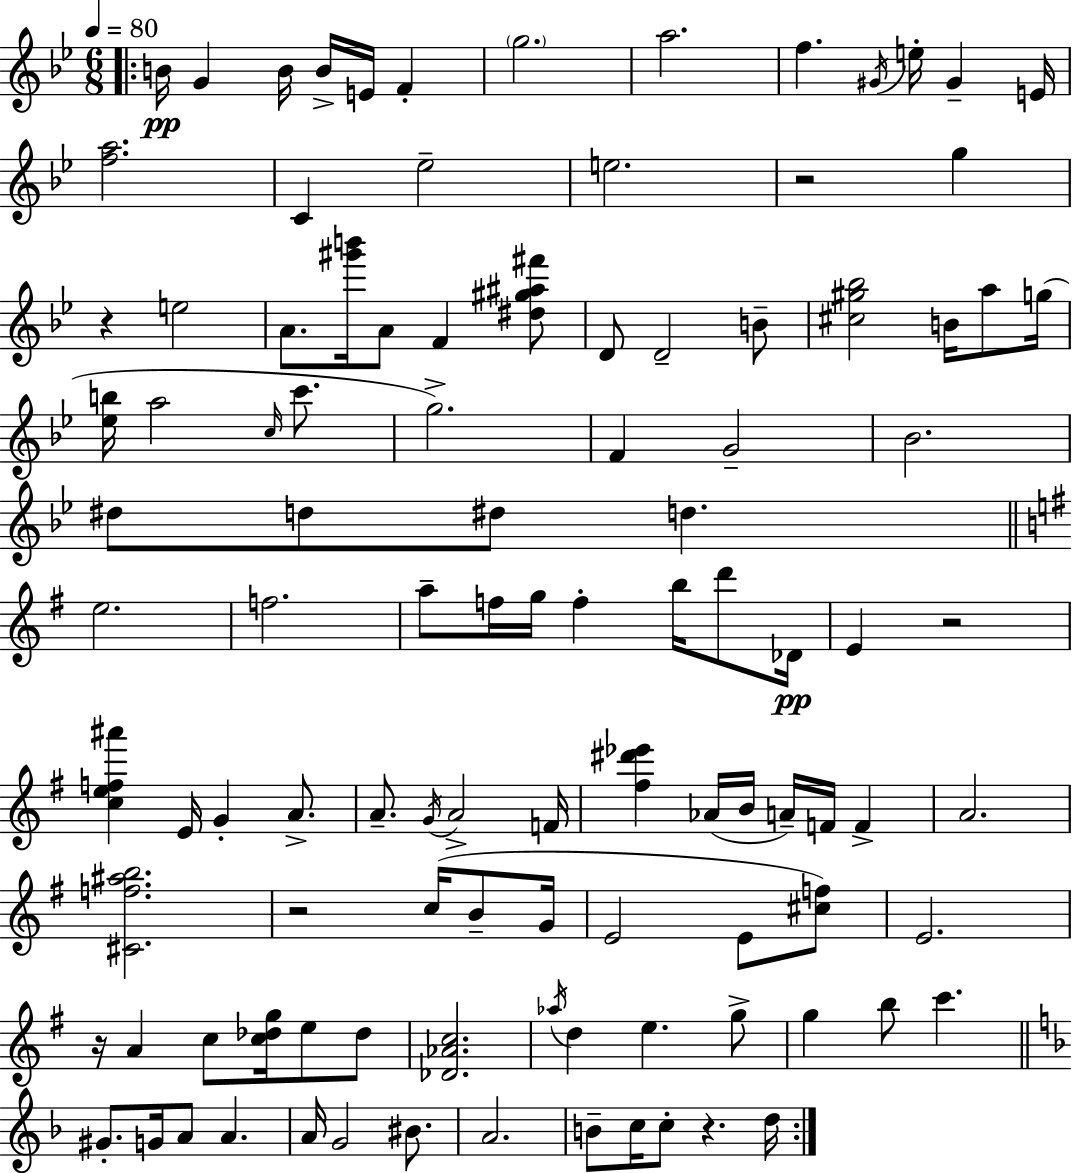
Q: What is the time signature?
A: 6/8